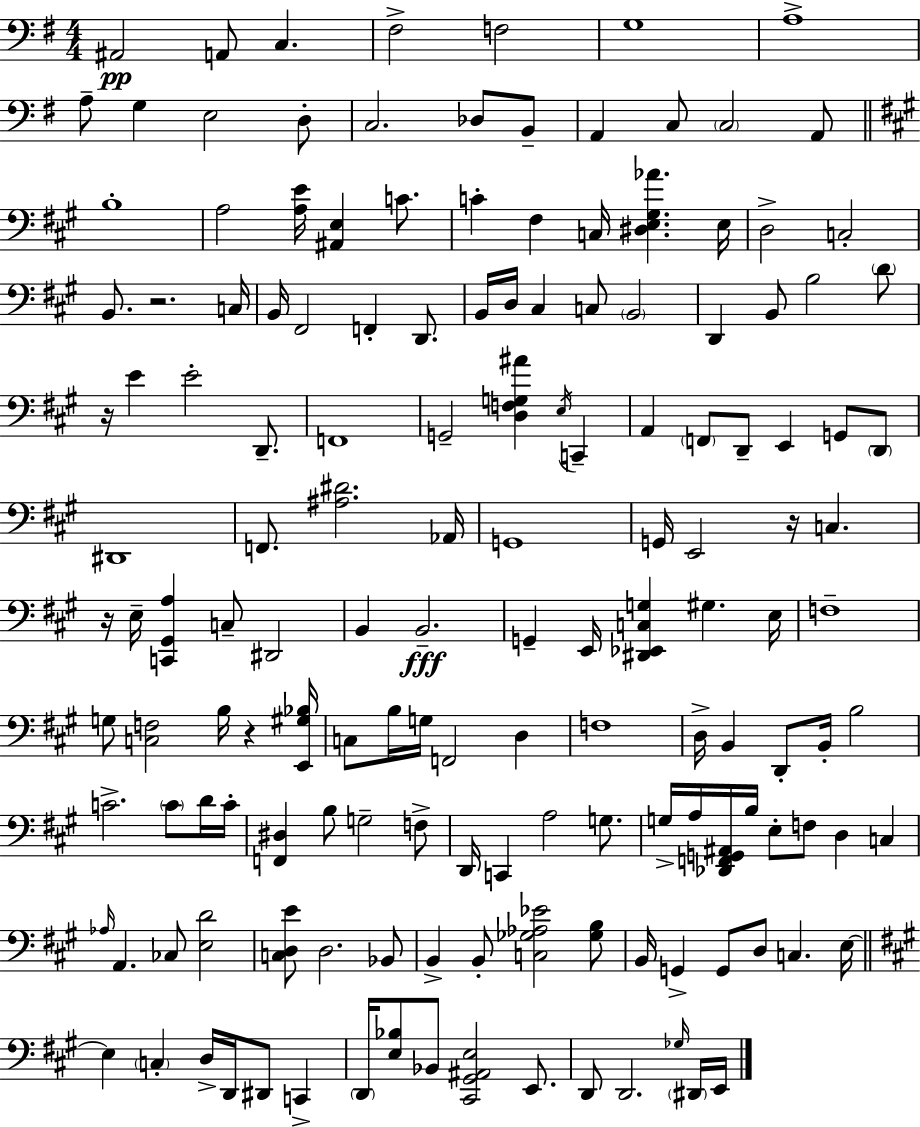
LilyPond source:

{
  \clef bass
  \numericTimeSignature
  \time 4/4
  \key e \minor
  ais,2\pp a,8 c4. | fis2-> f2 | g1 | a1-> | \break a8-- g4 e2 d8-. | c2. des8 b,8-- | a,4 c8 \parenthesize c2 a,8 | \bar "||" \break \key a \major b1-. | a2 <a e'>16 <ais, e>4 c'8. | c'4-. fis4 c16 <dis e gis aes'>4. e16 | d2-> c2-. | \break b,8. r2. c16 | b,16 fis,2 f,4-. d,8. | b,16 d16 cis4 c8 \parenthesize b,2 | d,4 b,8 b2 \parenthesize d'8 | \break r16 e'4 e'2-. d,8.-- | f,1 | g,2-- <d f g ais'>4 \acciaccatura { e16 } c,4-- | a,4 \parenthesize f,8 d,8-- e,4 g,8 \parenthesize d,8 | \break dis,1 | f,8. <ais dis'>2. aes,16 | g,1 | g,16 e,2 r16 c4. | \break r16 e16-- <c, gis, a>4 c8-- dis,2 | b,4 b,2.--\fff | g,4-- e,16 <dis, ees, c g>4 gis4. e16 | f1-- | \break g8 <c f>2 b16 r4 <e, gis bes>16 | c8 b16 g16 f,2 d4 | f1 | d16-> b,4 d,8-. b,16-. b2 | \break c'2.-> \parenthesize c'8 d'16 c'16-. | <f, dis>4 b8 g2-- f8-> | d,16 c,4 a2 g8. | g16-> a16 <des, f, g, ais,>16 b16 e8-. f8 d4 c4 | \break \grace { aes16 } a,4. ces8 <e d'>2 | <c d e'>8 d2. bes,8 | b,4-> b,8-. <c ges aes ees'>2 <ges b>8 | b,16 g,4-> g,8 d8 c4. e16~ | \break \bar "||" \break \key a \major e4 \parenthesize c4-. d16-> d,16 dis,8 c,4-> | \parenthesize d,16 <e bes>8 bes,8 <cis, gis, ais, e>2 e,8. | d,8 d,2. \grace { ges16 } \parenthesize dis,16 e,16 | \bar "|."
}